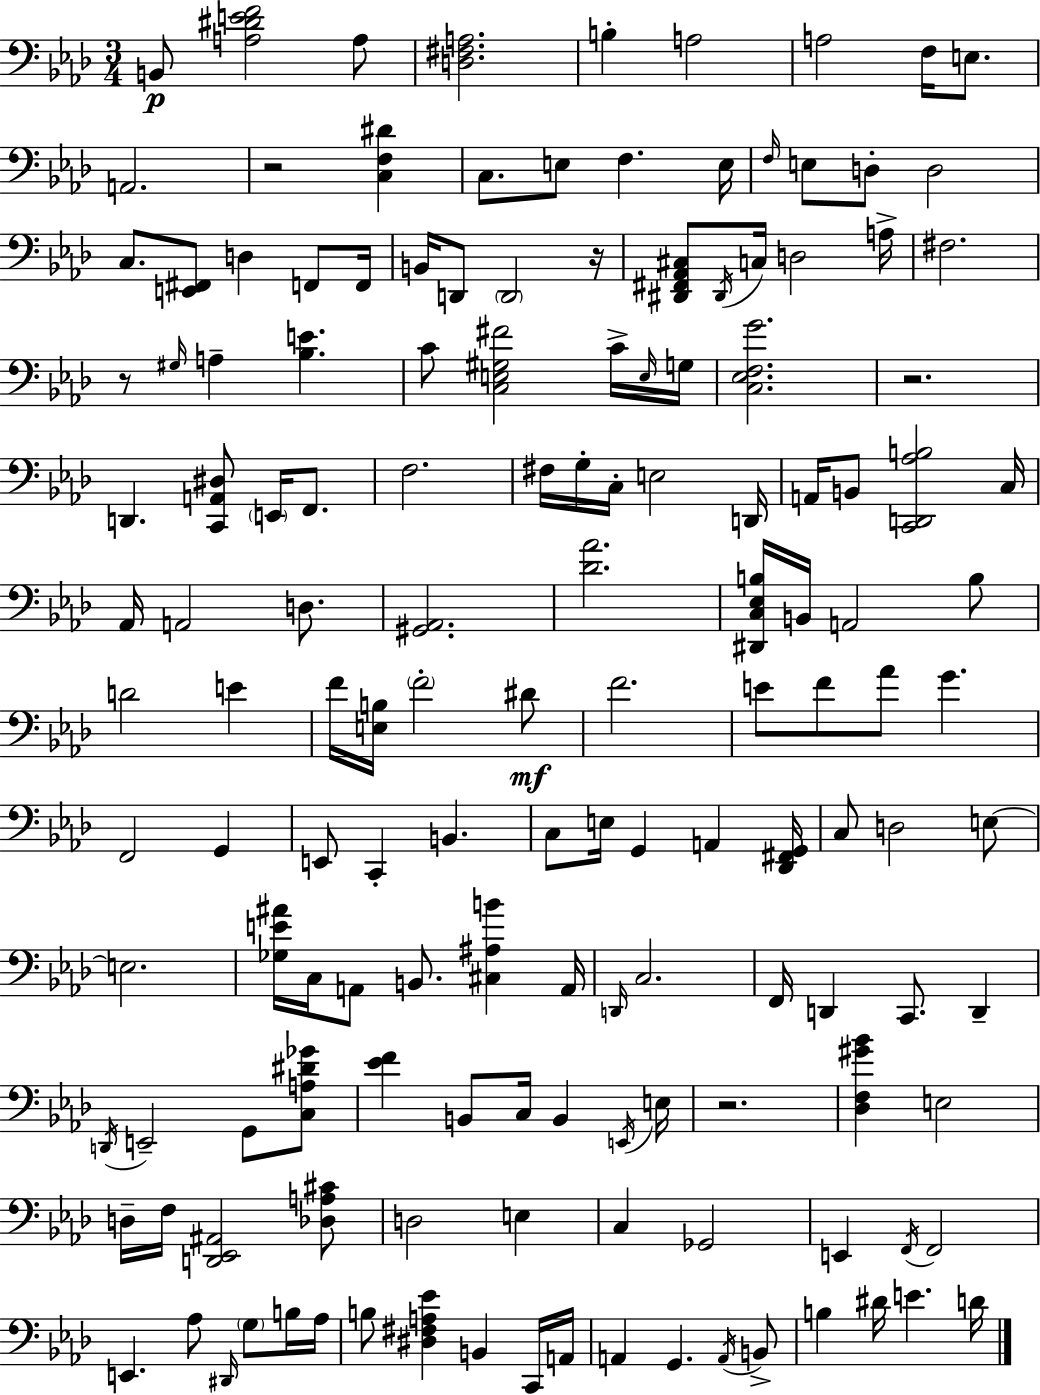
B2/e [A3,D#4,E4,F4]/h A3/e [D3,F#3,A3]/h. B3/q A3/h A3/h F3/s E3/e. A2/h. R/h [C3,F3,D#4]/q C3/e. E3/e F3/q. E3/s {F3/s} E3/e D3/e D3/h C3/e. [E2,F#2]/e D3/q F2/e F2/s B2/s D2/e D2/h R/s [D#2,F#2,Ab2,C#3]/e {D#2/s} C3/s D3/h A3/s F#3/h. R/e {G#3/s} A3/q [Bb3,E4]/q. C4/e [C3,E3,G#3,F#4]/h C4/s {E3/s} G3/s [C3,Eb3,F3,G4]/h. R/h. D2/q. [C2,A2,D#3]/e E2/s F2/e. F3/h. F#3/s G3/s C3/s E3/h D2/s A2/s B2/e [C2,D2,Ab3,B3]/h C3/s Ab2/s A2/h D3/e. [G#2,Ab2]/h. [Db4,Ab4]/h. [D#2,C3,Eb3,B3]/s B2/s A2/h B3/e D4/h E4/q F4/s [E3,B3]/s F4/h D#4/e F4/h. E4/e F4/e Ab4/e G4/q. F2/h G2/q E2/e C2/q B2/q. C3/e E3/s G2/q A2/q [Db2,F#2,G2]/s C3/e D3/h E3/e E3/h. [Gb3,E4,A#4]/s C3/s A2/e B2/e. [C#3,A#3,B4]/q A2/s {D2/s} C3/h. F2/s D2/q C2/e. D2/q {D2/s} E2/h G2/e [C3,A3,D#4,Gb4]/e [Eb4,F4]/q B2/e C3/s B2/q {E2/s} E3/s R/h. [Db3,F3,G#4,Bb4]/q E3/h D3/s F3/s [D2,Eb2,A#2]/h [Db3,A3,C#4]/e D3/h E3/q C3/q Gb2/h E2/q {F2/s} F2/h E2/q. Ab3/e {D#2/s} G3/e B3/s Ab3/s B3/e [D#3,F#3,A3,Eb4]/q B2/q C2/s A2/s A2/q G2/q. {A2/s} B2/e B3/q D#4/s E4/q. D4/s